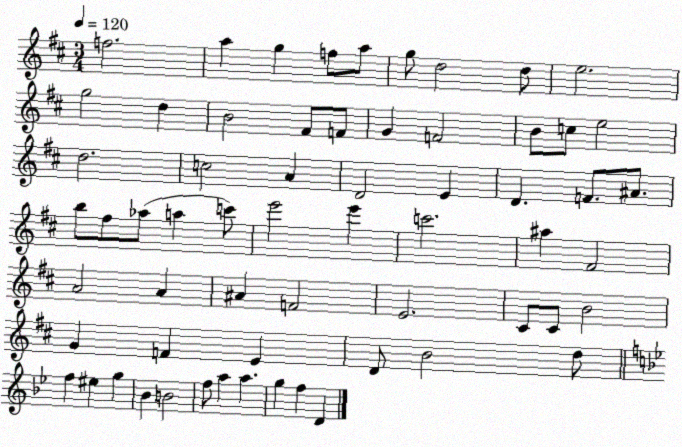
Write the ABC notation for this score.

X:1
T:
M:3/4
L:1/8
Q:1/4=120
K:D
=f6 | a2 g2 =f a | g d4 d | e6 |
g4 d2 | B4 F =F | G2 =F4 | B =c e4 |
d6 | =c4 A2 | D4 E2 | D3 =F3/2 ^A3/2 |
b f (_a =a2 =c') | e'4 e'2 | =c'6 | ^a2 F4 |
A4 A2 | ^A2 =F4 | E6 | C C B4 |
G2 =F2 E2 | D B4 d ||
K:Bb
f2 ^e2 g2 | B2 =B4 | f a2 a3 | g2 f2 D2 |]